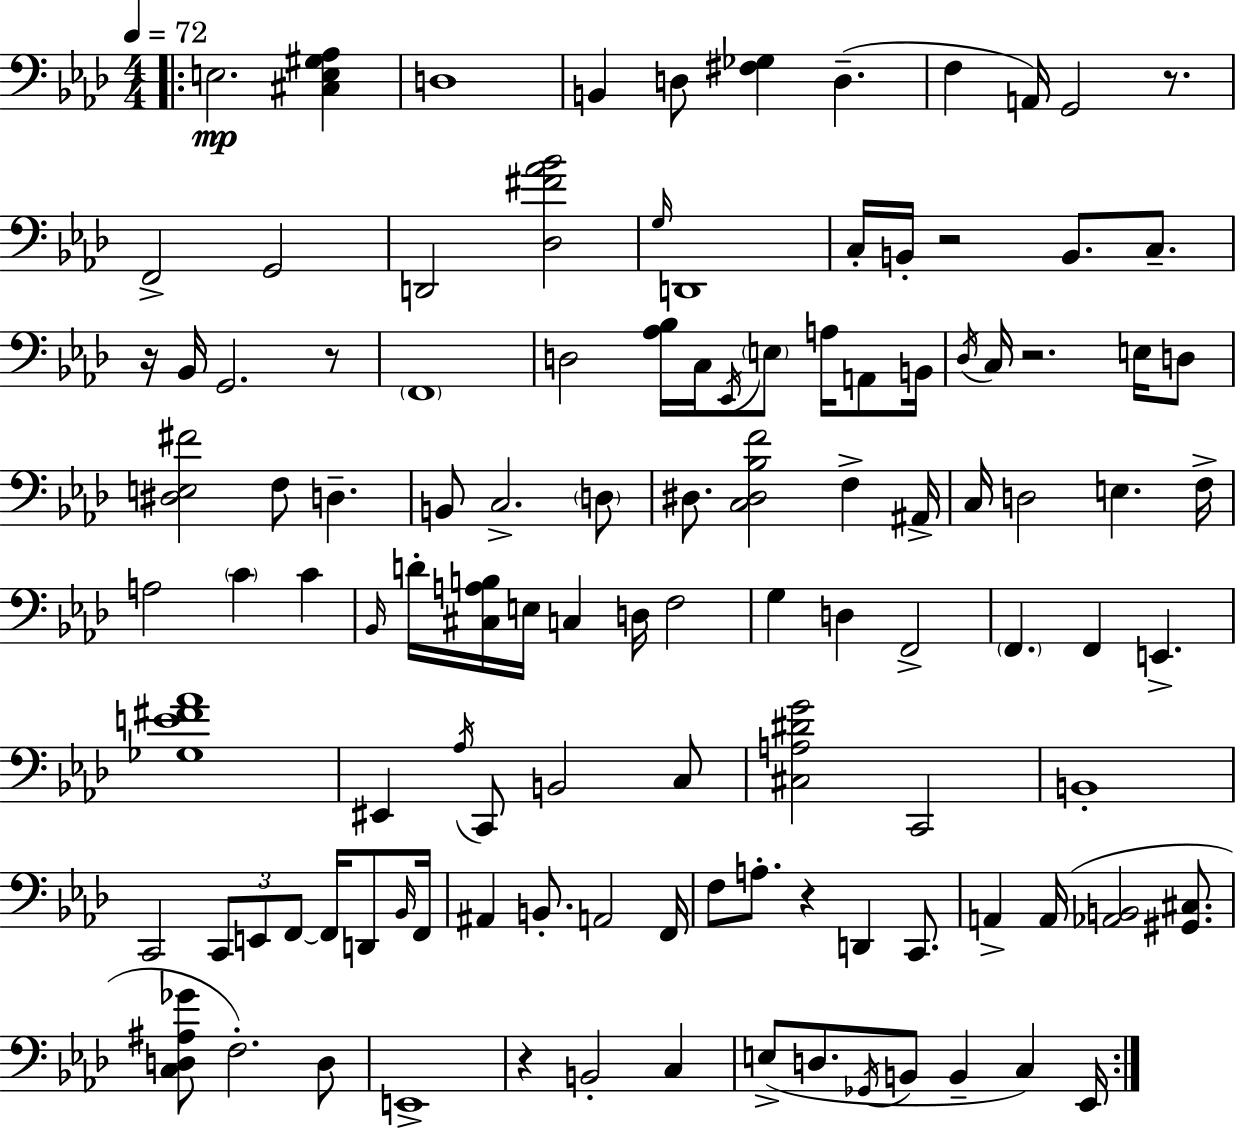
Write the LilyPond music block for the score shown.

{
  \clef bass
  \numericTimeSignature
  \time 4/4
  \key f \minor
  \tempo 4 = 72
  \repeat volta 2 { \bar ".|:" e2.\mp <cis e gis aes>4 | d1 | b,4 d8 <fis ges>4 d4.--( | f4 a,16) g,2 r8. | \break f,2-> g,2 | d,2 <des fis' aes' bes'>2 | \grace { g16 } d,1 | c16-. b,16-. r2 b,8. c8.-- | \break r16 bes,16 g,2. r8 | \parenthesize f,1 | d2 <aes bes>16 c16 \acciaccatura { ees,16 } \parenthesize e8 a16 a,8 b,16 | \acciaccatura { des16 } c16 r2. e16 d8 | \break <dis e fis'>2 f8 d4.-- | b,8 c2.-> \parenthesize d8 | dis8. <c dis bes f'>2 f4-> ais,16-> | c16 d2 e4. f16-> | \break a2 \parenthesize c'4 c'4 | \grace { bes,16 } d'16-. <cis a b>16 e16 c4 d16 f2 | g4 d4 f,2-> | \parenthesize f,4. f,4 e,4.-> | \break <ges e' fis' aes'>1 | eis,4 \acciaccatura { aes16 } c,8 b,2 c8 | <cis a dis' g'>2 c,2 | b,1-. | \break c,2 \tuplet 3/2 { c,8 e,8 f,8~ } f,16 d,8 \grace { bes,16 } f,16 | ais,4 b,8.-. a,2 f,16 | f8 a8.-. r4 d,4 c,8. | a,4-> a,16( <aes, b,>2 <gis, cis>8. | \break <c d ais ges'>8 f2.-.) d8 | e,1-> | r4 b,2-. c4 | e8->( d8. \acciaccatura { ges,16 } b,8 b,4-- c4) ees,16 | \break }
}